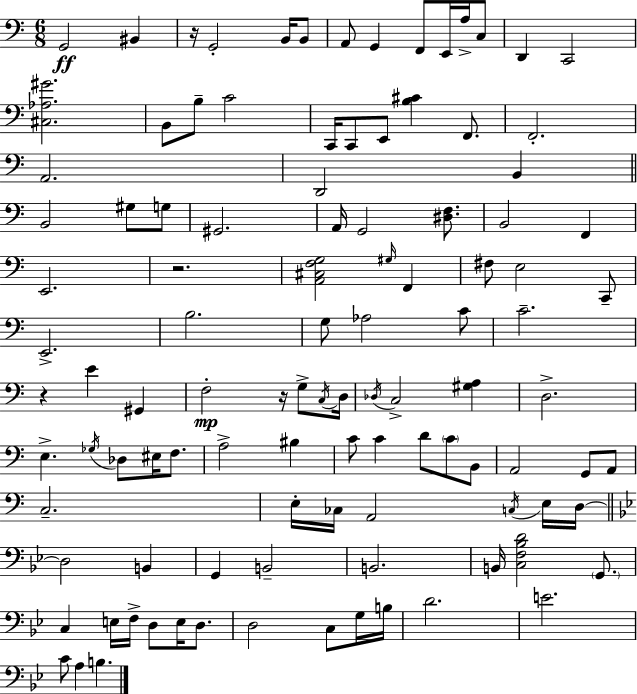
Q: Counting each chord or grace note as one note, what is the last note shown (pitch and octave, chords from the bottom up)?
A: B3